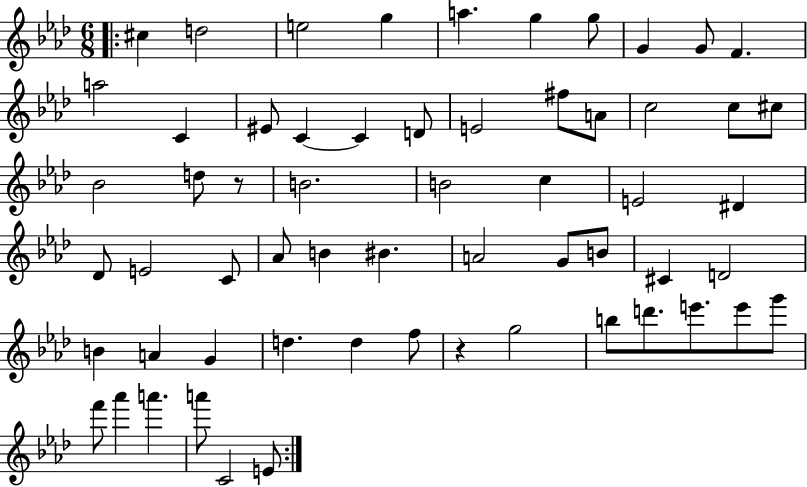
{
  \clef treble
  \numericTimeSignature
  \time 6/8
  \key aes \major
  \repeat volta 2 { \bar ".|:" cis''4 d''2 | e''2 g''4 | a''4. g''4 g''8 | g'4 g'8 f'4. | \break a''2 c'4 | eis'8 c'4~ c'4 d'8 | e'2 fis''8 a'8 | c''2 c''8 cis''8 | \break bes'2 d''8 r8 | b'2. | b'2 c''4 | e'2 dis'4 | \break des'8 e'2 c'8 | aes'8 b'4 bis'4. | a'2 g'8 b'8 | cis'4 d'2 | \break b'4 a'4 g'4 | d''4. d''4 f''8 | r4 g''2 | b''8 d'''8. e'''8. e'''8 g'''8 | \break f'''8 aes'''4 a'''4. | a'''8 c'2 e'8 | }
}